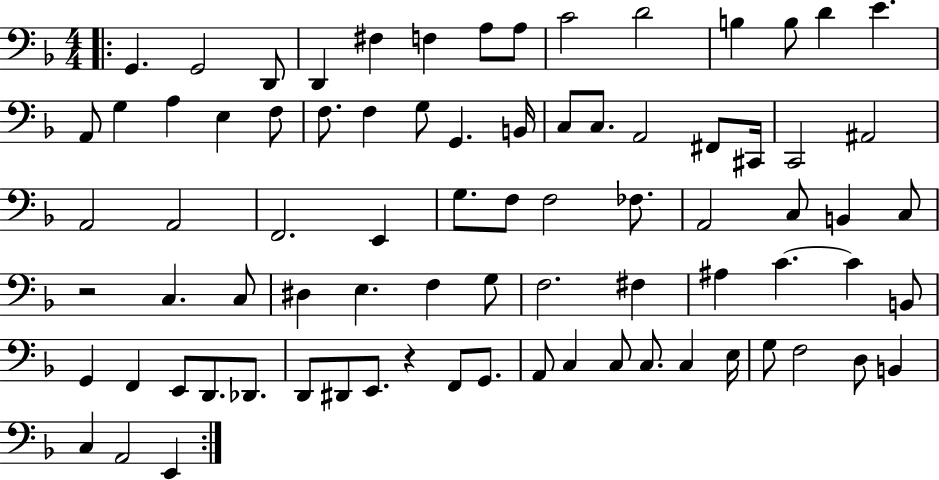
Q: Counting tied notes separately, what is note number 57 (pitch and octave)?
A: F2